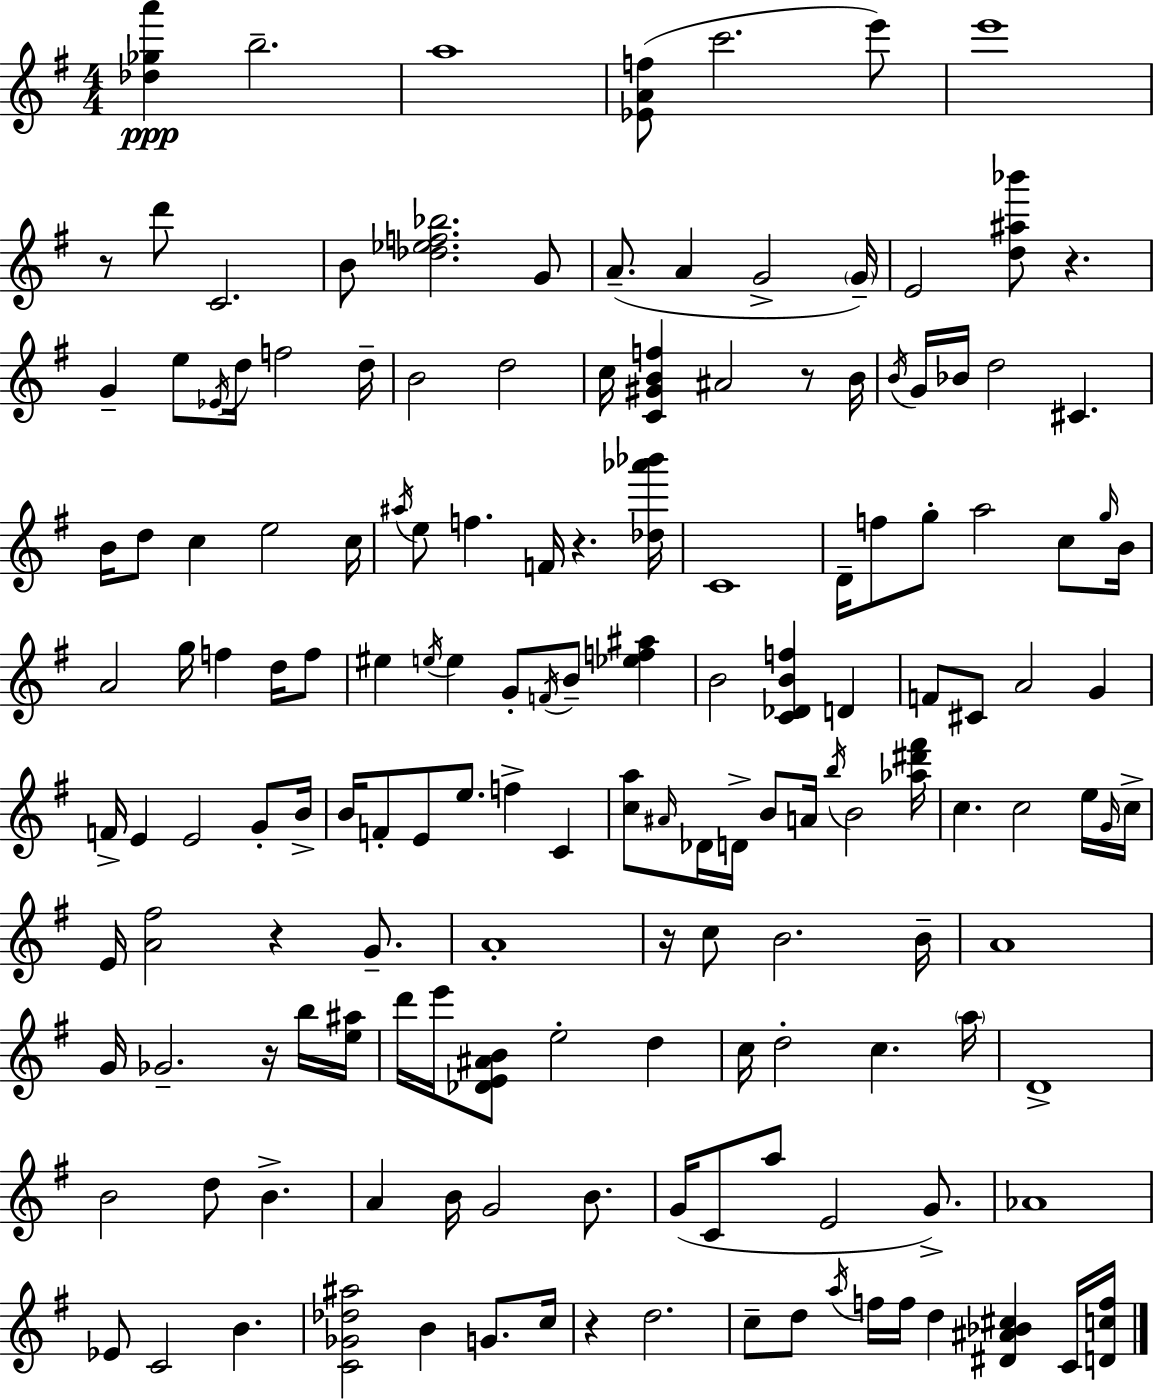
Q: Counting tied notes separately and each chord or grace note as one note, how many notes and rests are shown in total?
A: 157